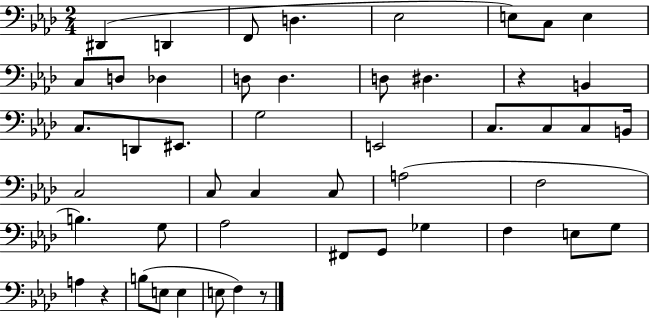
D#2/q D2/q F2/e D3/q. Eb3/h E3/e C3/e E3/q C3/e D3/e Db3/q D3/e D3/q. D3/e D#3/q. R/q B2/q C3/e. D2/e E#2/e. G3/h E2/h C3/e. C3/e C3/e B2/s C3/h C3/e C3/q C3/e A3/h F3/h B3/q. G3/e Ab3/h F#2/e G2/e Gb3/q F3/q E3/e G3/e A3/q R/q B3/e E3/e E3/q E3/e F3/q R/e